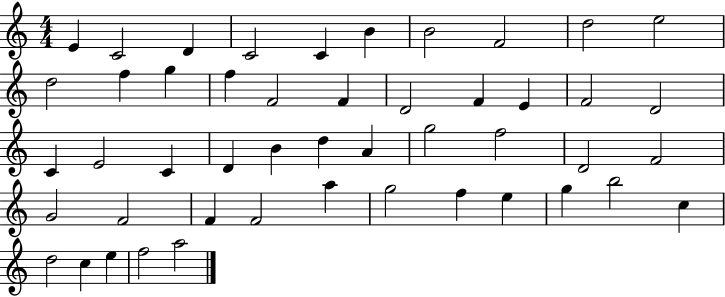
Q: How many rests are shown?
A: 0